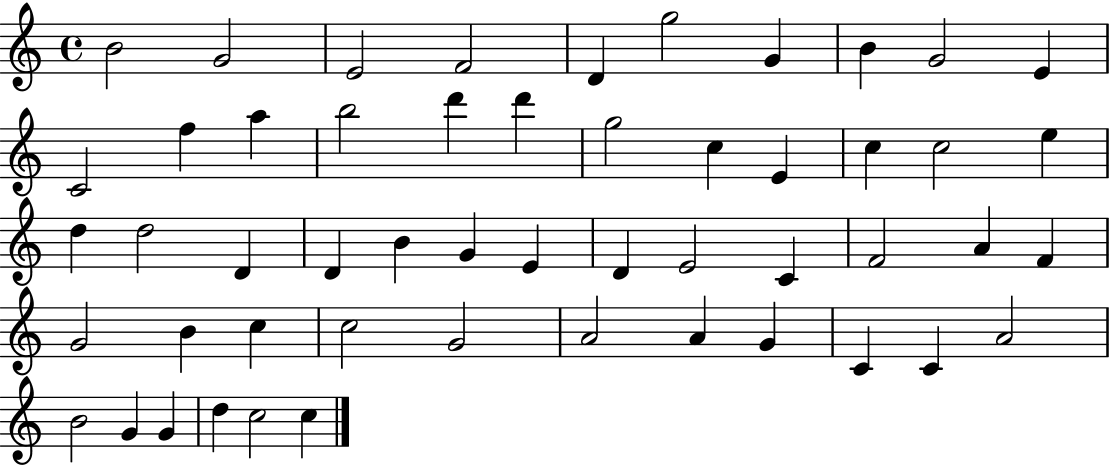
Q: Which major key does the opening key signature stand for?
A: C major